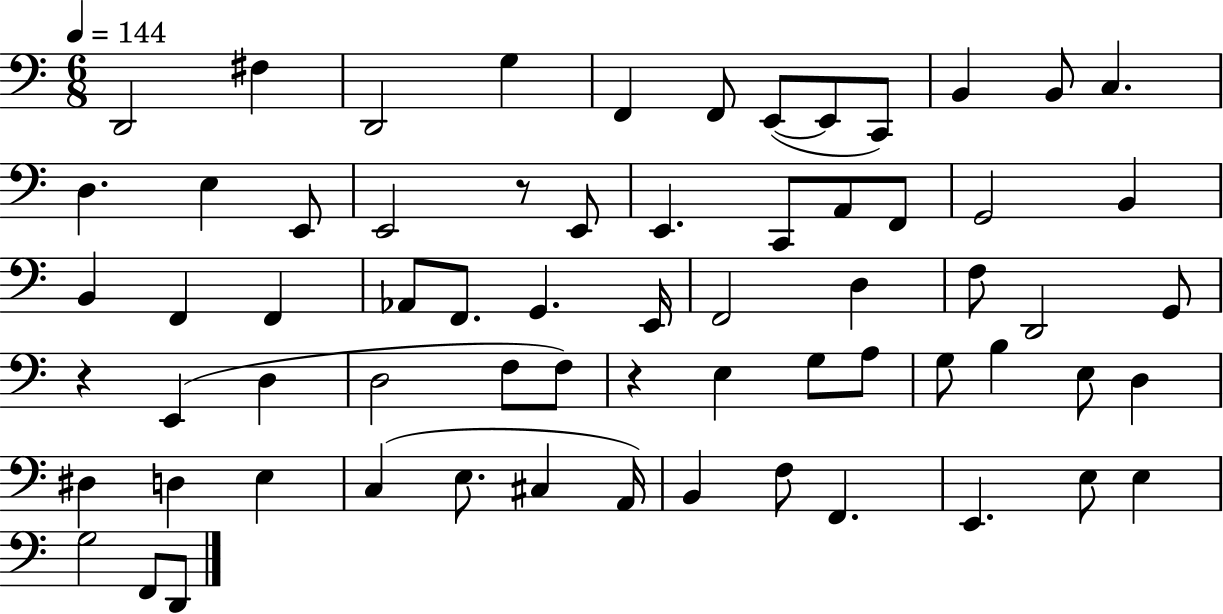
D2/h F#3/q D2/h G3/q F2/q F2/e E2/e E2/e C2/e B2/q B2/e C3/q. D3/q. E3/q E2/e E2/h R/e E2/e E2/q. C2/e A2/e F2/e G2/h B2/q B2/q F2/q F2/q Ab2/e F2/e. G2/q. E2/s F2/h D3/q F3/e D2/h G2/e R/q E2/q D3/q D3/h F3/e F3/e R/q E3/q G3/e A3/e G3/e B3/q E3/e D3/q D#3/q D3/q E3/q C3/q E3/e. C#3/q A2/s B2/q F3/e F2/q. E2/q. E3/e E3/q G3/h F2/e D2/e